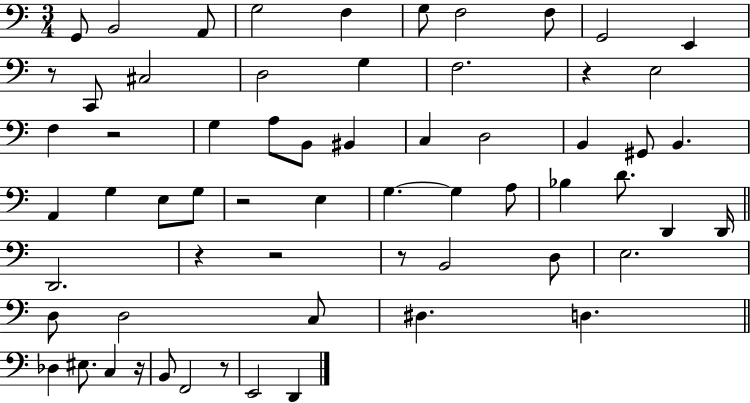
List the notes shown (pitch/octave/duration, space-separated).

G2/e B2/h A2/e G3/h F3/q G3/e F3/h F3/e G2/h E2/q R/e C2/e C#3/h D3/h G3/q F3/h. R/q E3/h F3/q R/h G3/q A3/e B2/e B#2/q C3/q D3/h B2/q G#2/e B2/q. A2/q G3/q E3/e G3/e R/h E3/q G3/q. G3/q A3/e Bb3/q D4/e. D2/q D2/s D2/h. R/q R/h R/e B2/h D3/e E3/h. D3/e D3/h C3/e D#3/q. D3/q. Db3/q E#3/e. C3/q R/s B2/e F2/h R/e E2/h D2/q